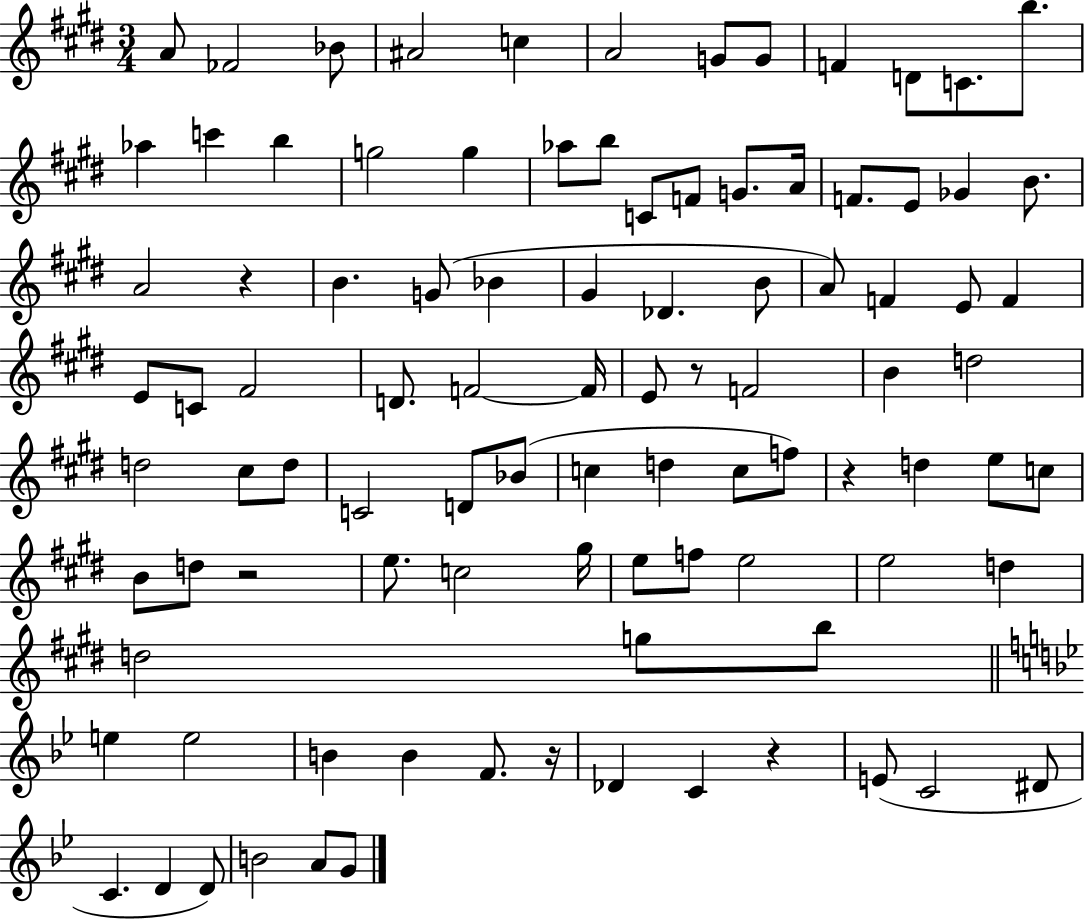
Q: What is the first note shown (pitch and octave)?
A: A4